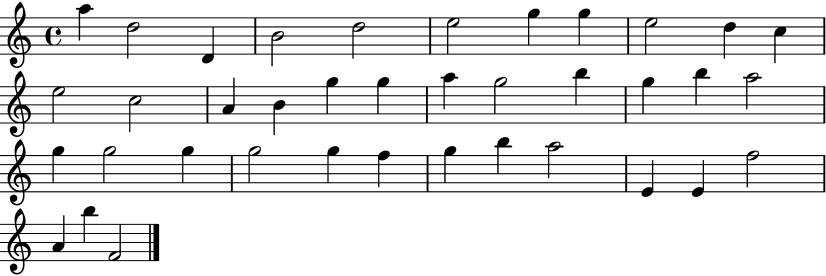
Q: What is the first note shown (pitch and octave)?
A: A5